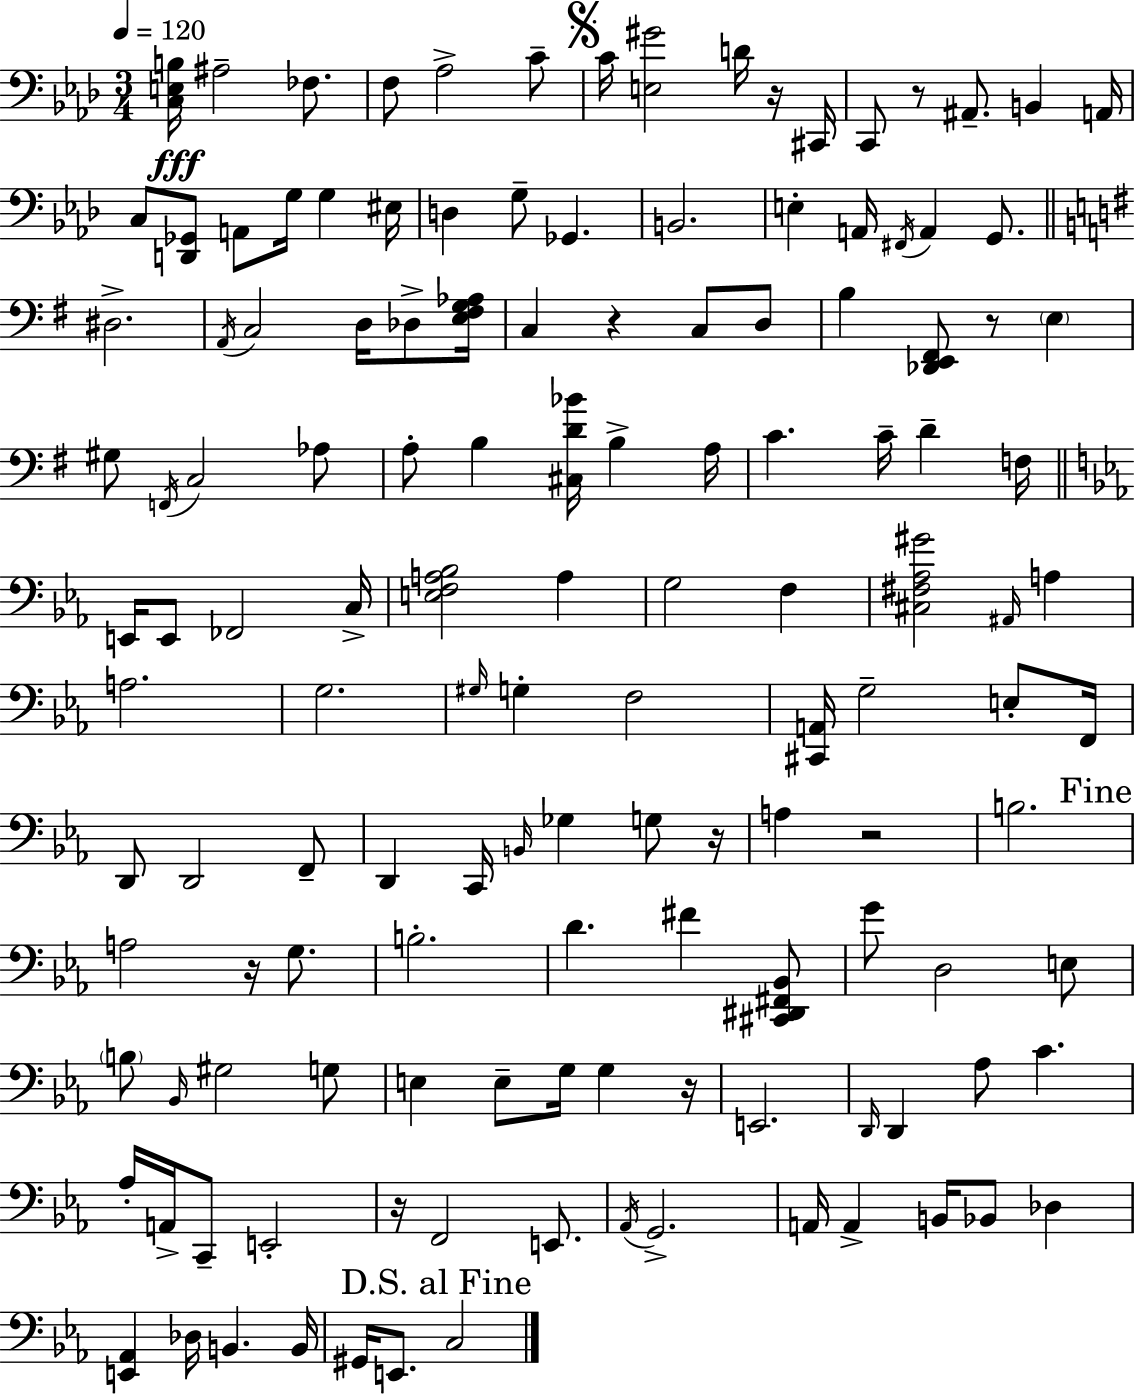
[C3,E3,B3]/s A#3/h Fb3/e. F3/e Ab3/h C4/e C4/s [E3,G#4]/h D4/s R/s C#2/s C2/e R/e A#2/e. B2/q A2/s C3/e [D2,Gb2]/e A2/e G3/s G3/q E#3/s D3/q G3/e Gb2/q. B2/h. E3/q A2/s {F#2/s} A2/q G2/e. D#3/h. {A2/s} C3/h D3/s Db3/e [E3,F#3,G3,Ab3]/s C3/q R/q C3/e D3/e B3/q [Db2,E2,F#2]/e R/e E3/q G#3/e {F2/s} C3/h Ab3/e A3/e B3/q [C#3,D4,Bb4]/s B3/q A3/s C4/q. C4/s D4/q F3/s E2/s E2/e Fb2/h C3/s [E3,F3,A3,Bb3]/h A3/q G3/h F3/q [C#3,F#3,Ab3,G#4]/h {A#2/s} A3/q A3/h. G3/h. {G#3/s} G3/q F3/h [C#2,A2]/s G3/h E3/e F2/s D2/e D2/h F2/e D2/q C2/s {B2/s} Gb3/q G3/e R/s A3/q R/h B3/h. A3/h R/s G3/e. B3/h. D4/q. F#4/q [C#2,D#2,F#2,Bb2]/e G4/e D3/h E3/e B3/e {Bb2/s} G#3/h G3/e E3/q E3/e G3/s G3/q R/s E2/h. {D2/s} D2/q Ab3/e C4/q. Ab3/s A2/s C2/e E2/h R/s F2/h E2/e. {Ab2/s} G2/h. A2/s A2/q B2/s Bb2/e Db3/q [E2,Ab2]/q Db3/s B2/q. B2/s G#2/s E2/e. C3/h